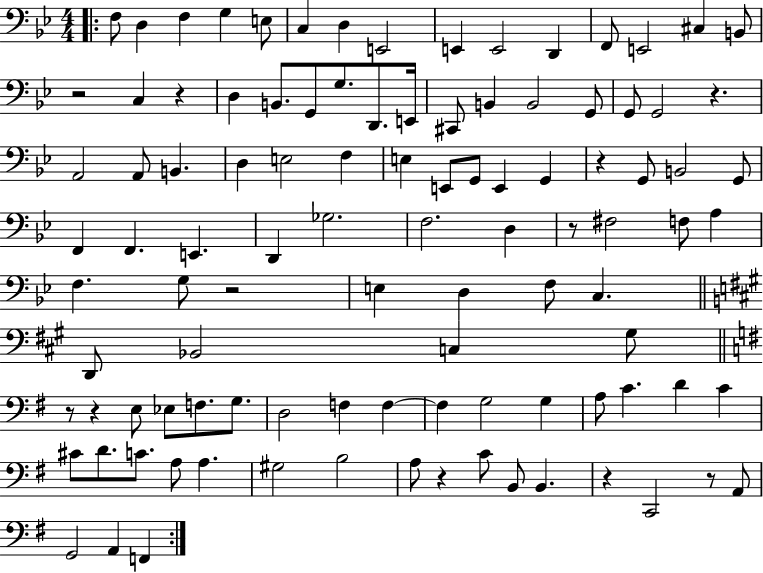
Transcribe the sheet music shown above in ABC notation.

X:1
T:
M:4/4
L:1/8
K:Bb clef=bass
|: F, D,2 F,2 G,2 =E, | C,2 D,2 =E,,4 | =E,,2 =E,,4 D,,2 | F,, =E,,4 ^C,2 =B,, |
z4 C,2 z2 | D,2 =B,,3/2 G,, G,3/2 D,,3/2 =E,,/2 | ^C,, =B,,2 =B,,4 G,, | G,, G,,4 z3 |
A,,4 A,, =B,,3 | D,2 =E,4 F,2 | =E,2 =E,, G,, =E,,2 G,,2 | z2 G,, =B,,4 G,, |
F,,2 F,,3 =E,,3 | D,,2 _G,6 | F,6 D,2 | z ^F,4 =F, A,2 |
F,3 G, z4 | =E,2 D,2 F, C,3 ||
K:A clef=bass
D,, _B,,4 =C,2 G, ||
K:G clef=bass
z z2 E, _E, =F,3/2 G,3/2 | D,4 =F,2 =F,2- | =F,2 G,4 G,2 | A, C3 D2 C2 |
^C D3/2 =C3/2 A, A,3 | ^G,4 B,4 | A, z2 C B,, B,,3 | z2 C,,4 z A,, |
G,,4 A,,2 =F,,2 :|